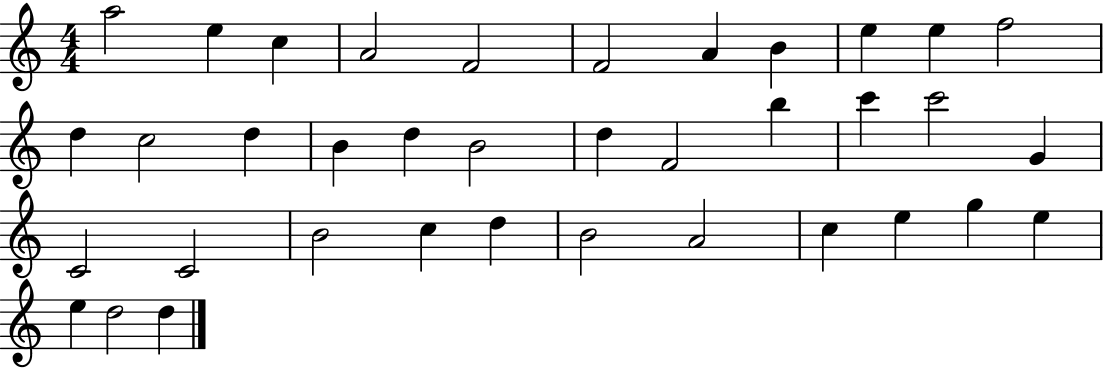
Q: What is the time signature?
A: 4/4